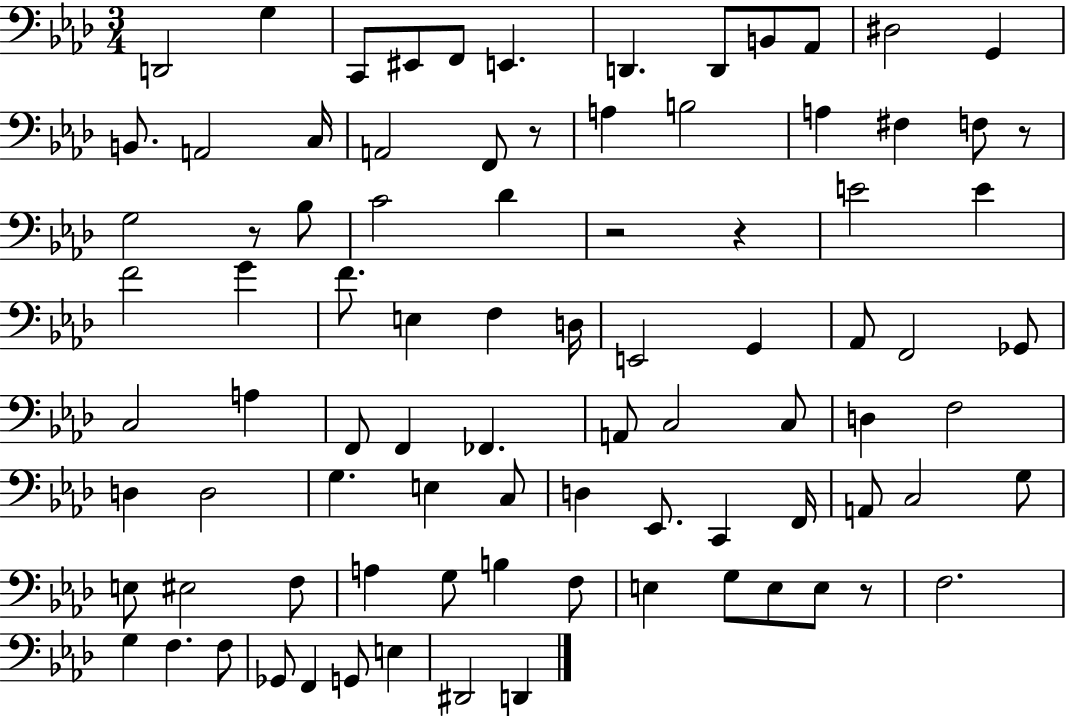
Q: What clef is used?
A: bass